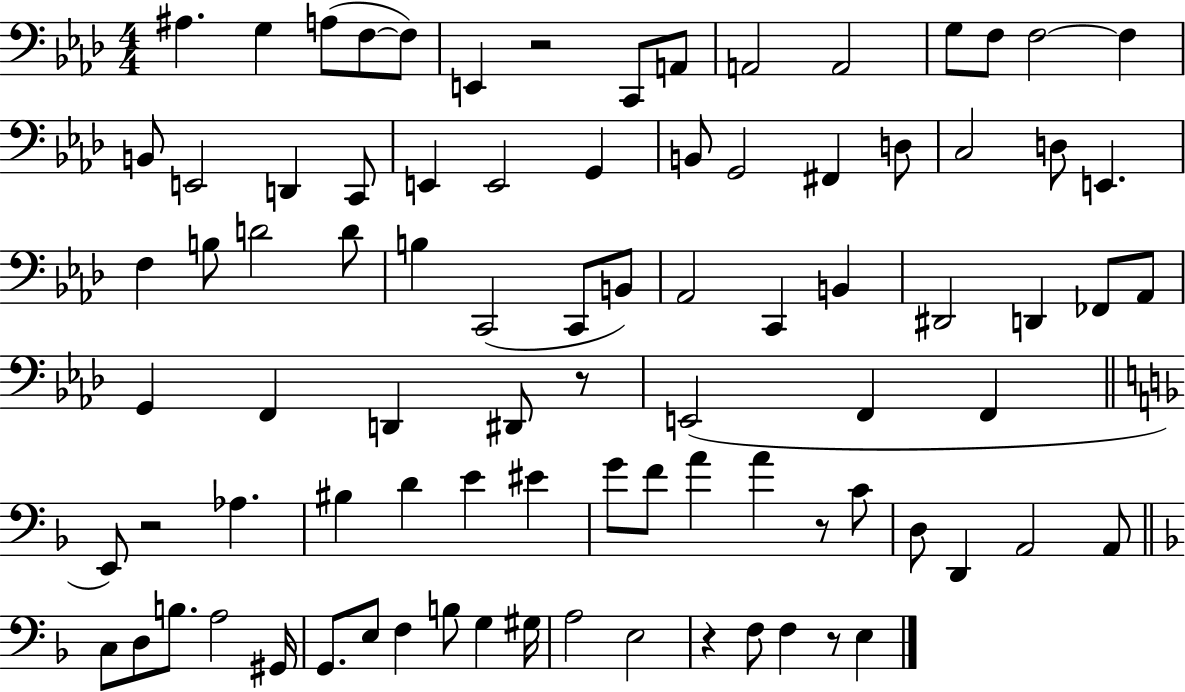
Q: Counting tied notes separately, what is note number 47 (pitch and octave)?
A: D#2